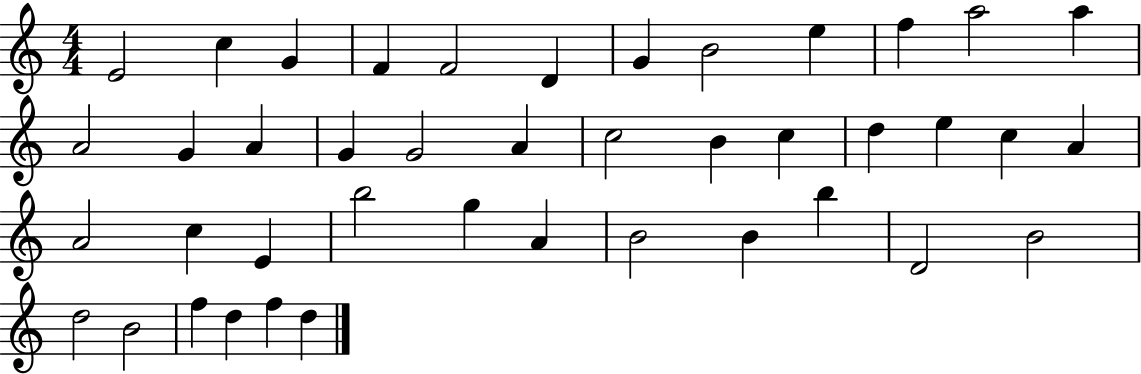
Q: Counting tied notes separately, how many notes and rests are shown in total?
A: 42